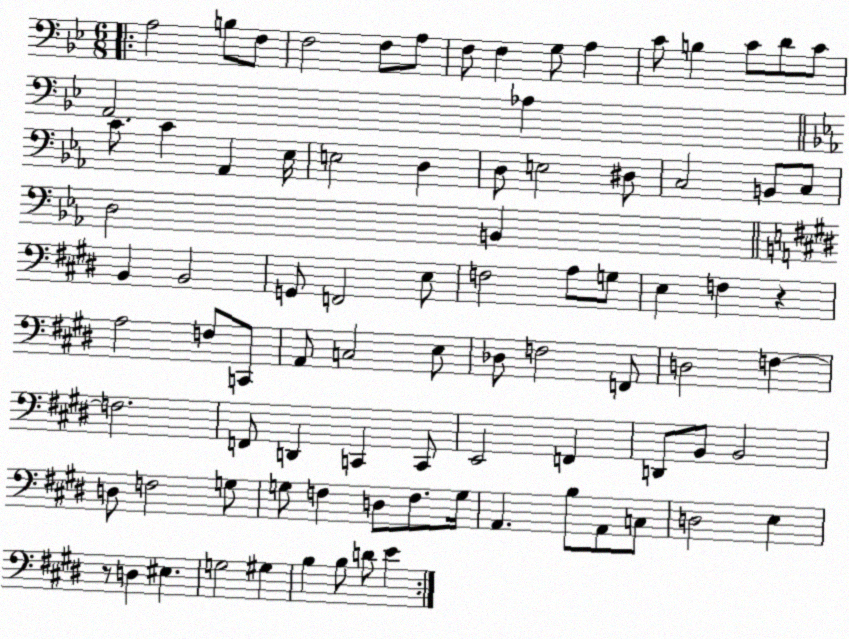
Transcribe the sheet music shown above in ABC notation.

X:1
T:
M:6/8
L:1/8
K:Bb clef=bass
|: A,4 =B, F, | F,4 F, A, | F, F,2 G, A,2 | C =B,2 C D C |
A,,4 _A,2 ||
K:Eb clef=bass
C3/2 C2 A,,2 E,/2 | =E,4 D,2 | D, =E,4 ^D, | C,4 =B,, C, |
D,4 =B,,2 ||
K:E clef=bass
B,,2 B,,4 | =G,, =F,,4 E, | =F,4 A, =G, | E,2 =F,2 z2 |
A,4 =F, =C,, | A,, =C,4 E, | _D, =F,4 =F,, | =D,4 =F,2- |
=F,6 | =F,, =D,,2 =C,,2 =C,, | E,,4 =F,,2 | =D,, B,, B,,4 |
=D, =F,4 =G, | =G, =F,2 =D, =F,3/2 =G,/2 | A,,3 B, A,, =C, | =D,4 E,2 |
z =D,2 ^E,3 | =G,4 ^G,2 | B,2 B, =D E2 :|